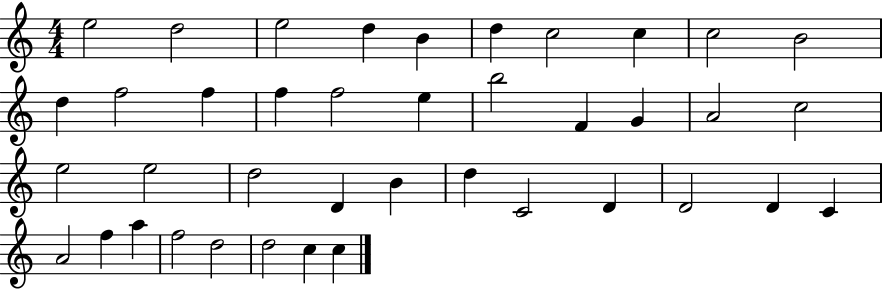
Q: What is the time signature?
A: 4/4